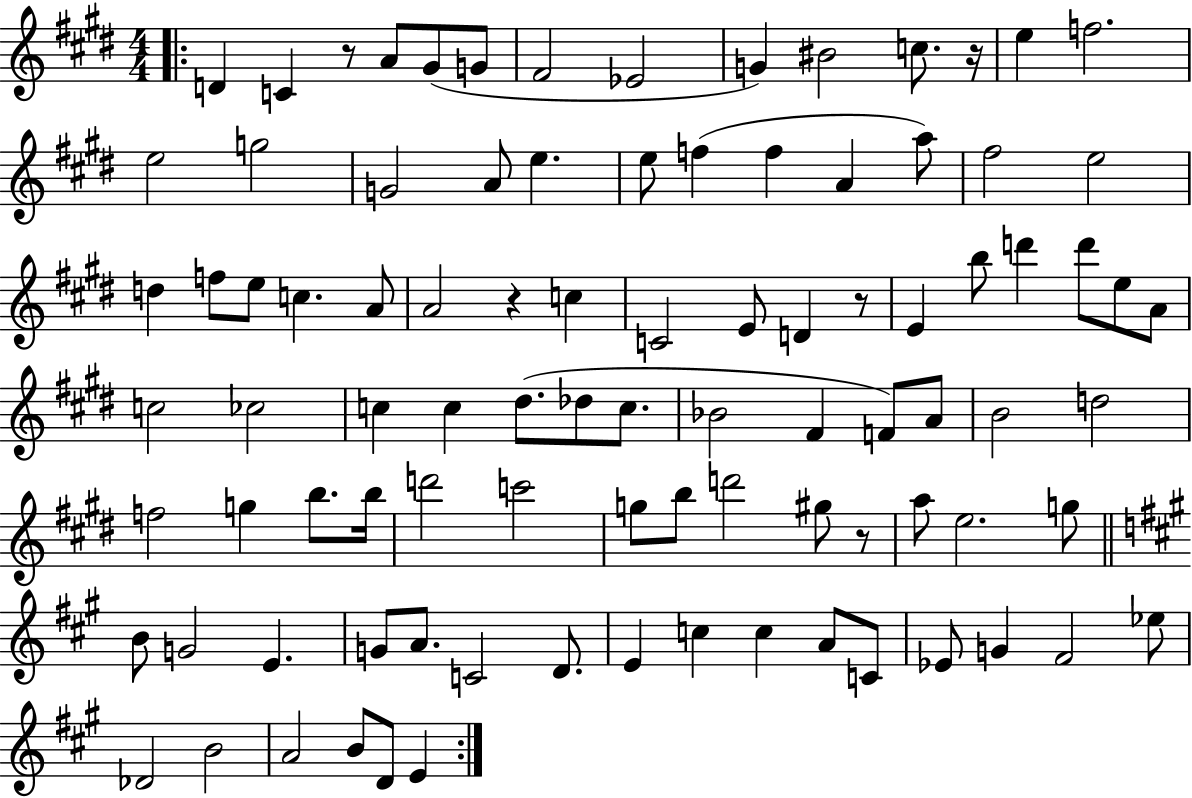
X:1
T:
M:4/4
L:1/8
K:E
|: =D2 =C2 z A (G =G | F4 _E4 | =G2) ^B4 =c3/2 z/2 | e2 =f6 |
e4 =g4 | =G4 A e3 | e (=f2 =f2 A2 a) | f4 e4 |
=d2 =f e =c3 A | A4 z2 =c2 | =C4 E =D2 z | E2 b =d'2 =d' e A |
=c4 _c4 | =c2 =c2 (d3/2 _d =c3/2 | _B4 F2 =F) A | B4 =d4 |
=f4 =g2 b3/2 b/2 | =d'4 =c'4 | =g b =d'4 ^g z | a e6 =g ||
K:A
B =G4 E3 | =G A3/2 =C4 D3/2 | E2 =c2 =c2 A =C | _E =G2 F4 _e |
_D4 B4 | A4 B D E2 :|